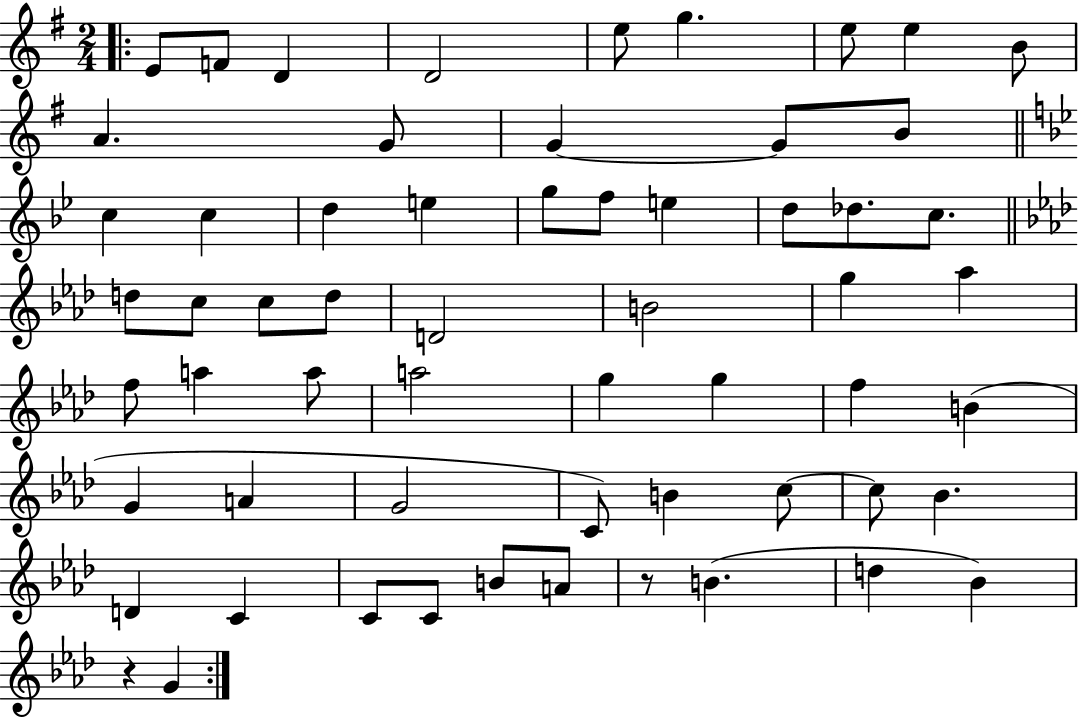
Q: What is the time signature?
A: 2/4